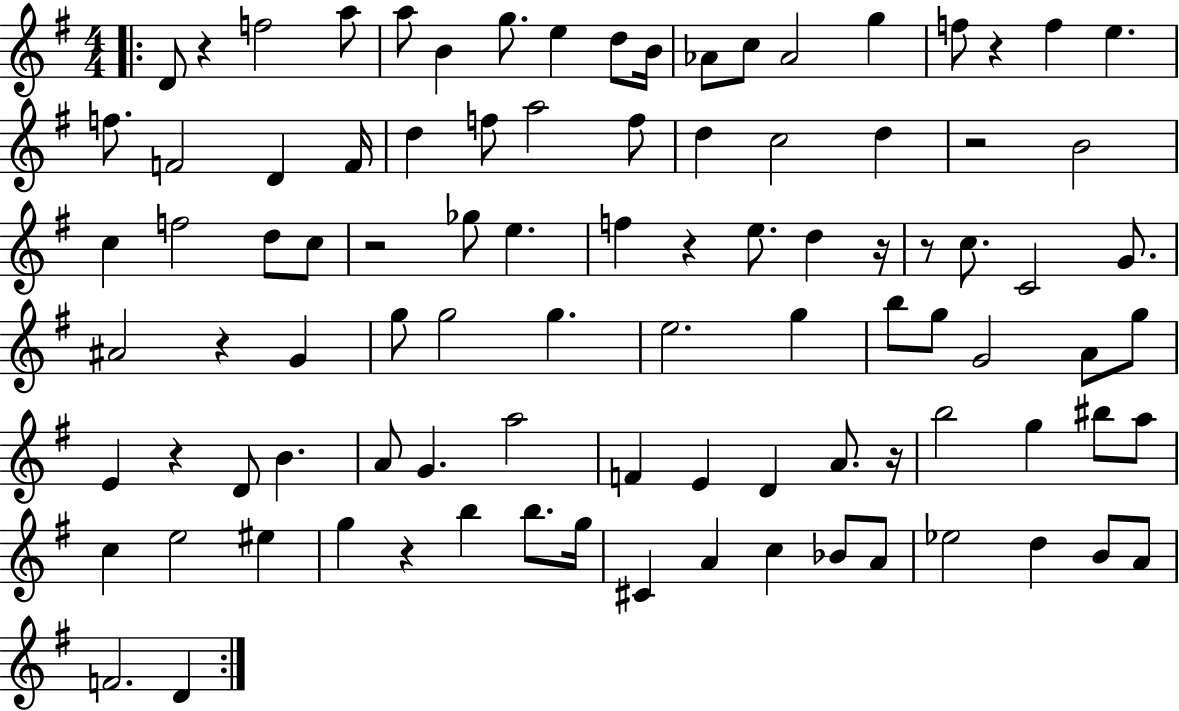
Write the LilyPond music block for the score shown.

{
  \clef treble
  \numericTimeSignature
  \time 4/4
  \key g \major
  \repeat volta 2 { \bar ".|:" d'8 r4 f''2 a''8 | a''8 b'4 g''8. e''4 d''8 b'16 | aes'8 c''8 aes'2 g''4 | f''8 r4 f''4 e''4. | \break f''8. f'2 d'4 f'16 | d''4 f''8 a''2 f''8 | d''4 c''2 d''4 | r2 b'2 | \break c''4 f''2 d''8 c''8 | r2 ges''8 e''4. | f''4 r4 e''8. d''4 r16 | r8 c''8. c'2 g'8. | \break ais'2 r4 g'4 | g''8 g''2 g''4. | e''2. g''4 | b''8 g''8 g'2 a'8 g''8 | \break e'4 r4 d'8 b'4. | a'8 g'4. a''2 | f'4 e'4 d'4 a'8. r16 | b''2 g''4 bis''8 a''8 | \break c''4 e''2 eis''4 | g''4 r4 b''4 b''8. g''16 | cis'4 a'4 c''4 bes'8 a'8 | ees''2 d''4 b'8 a'8 | \break f'2. d'4 | }
}